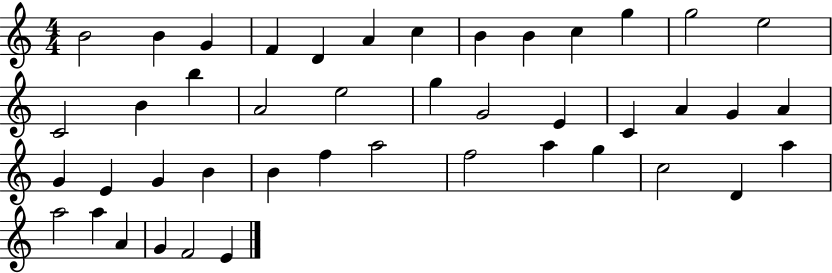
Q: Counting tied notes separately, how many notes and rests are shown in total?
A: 44